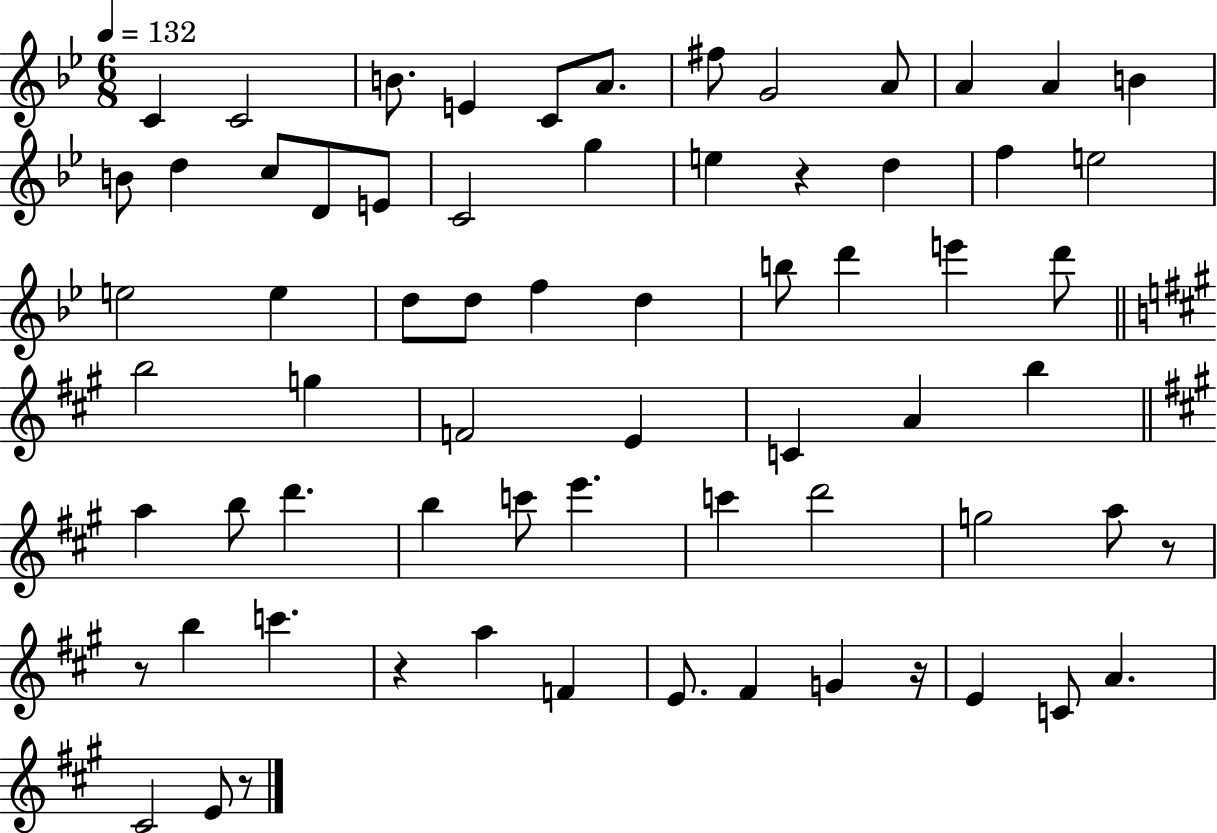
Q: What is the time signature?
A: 6/8